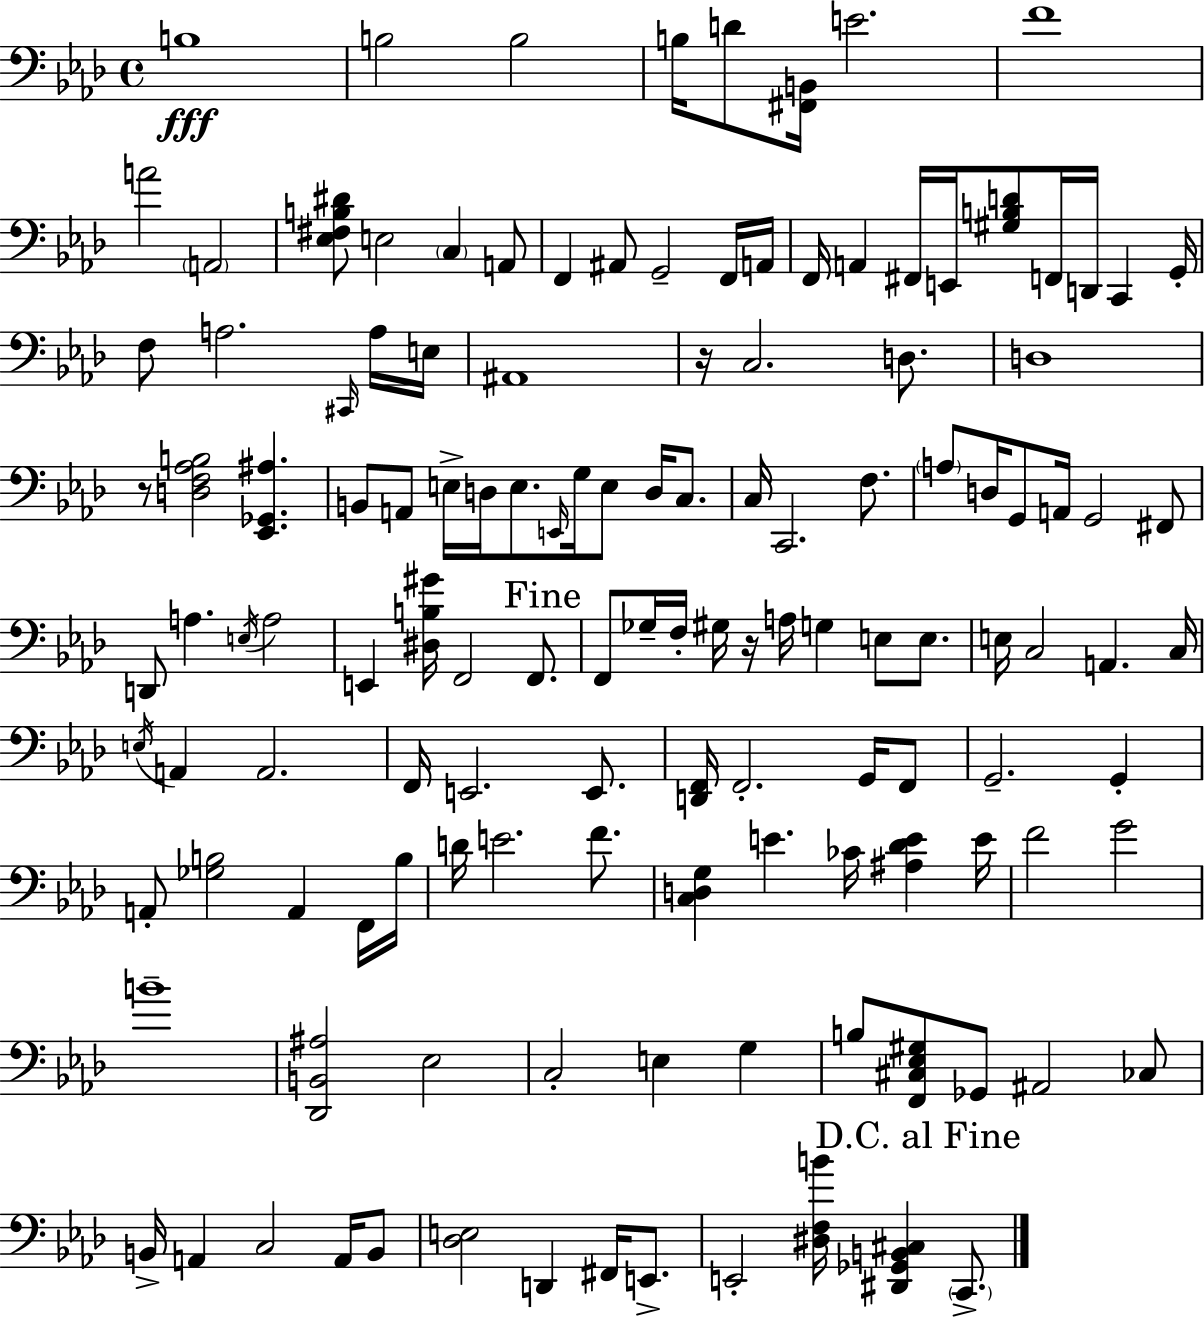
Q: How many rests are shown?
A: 3